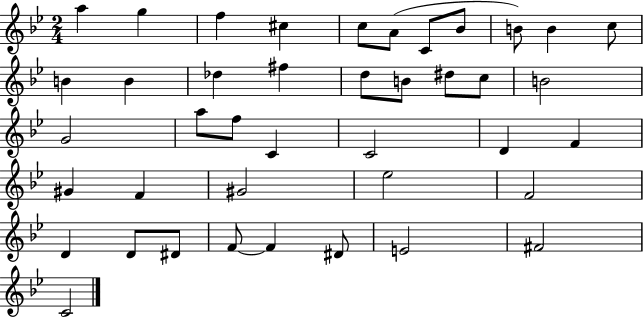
X:1
T:
M:2/4
L:1/8
K:Bb
a2 g2 | f2 ^c2 | c (A C B | =B) =B2 c |
=B2 =B2 | _d2 ^f2 | d =B ^d c | =B4 |
G4 | a f C2 | C4 | D2 F2 |
^G2 F2 | ^G4 | e4 | F4 |
D2 D ^D | F- F2 ^D | =E4 | ^F4 |
C4 |]